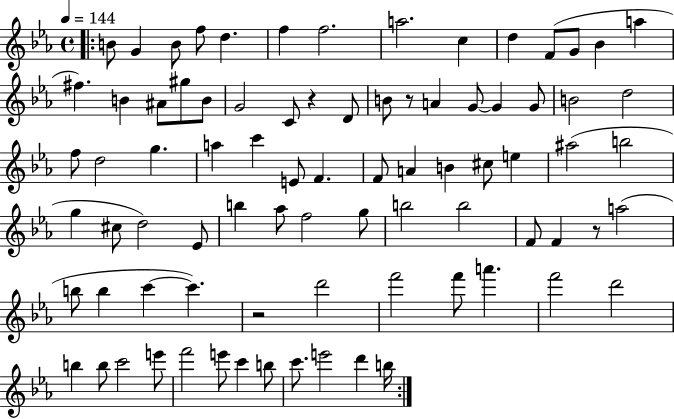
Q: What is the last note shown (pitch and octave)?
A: B5